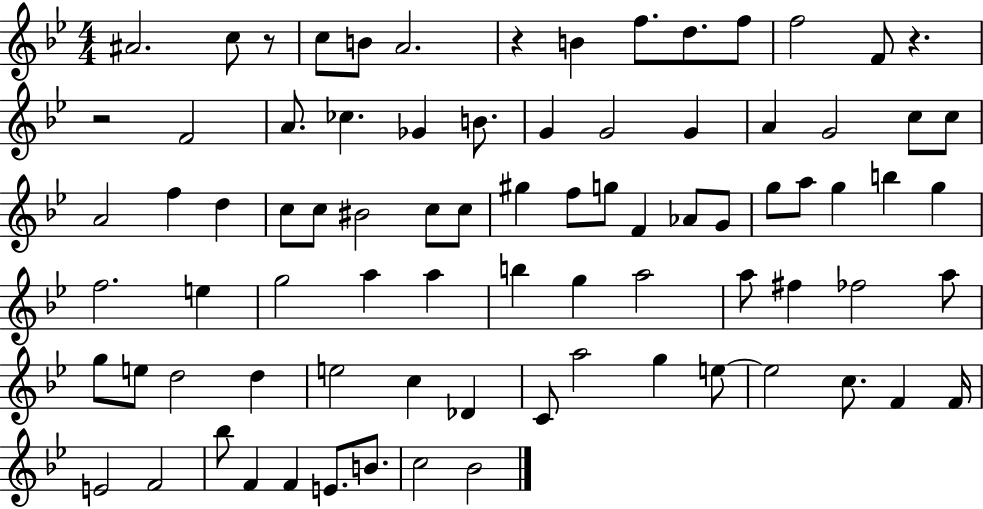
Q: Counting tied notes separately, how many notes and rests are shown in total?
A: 82